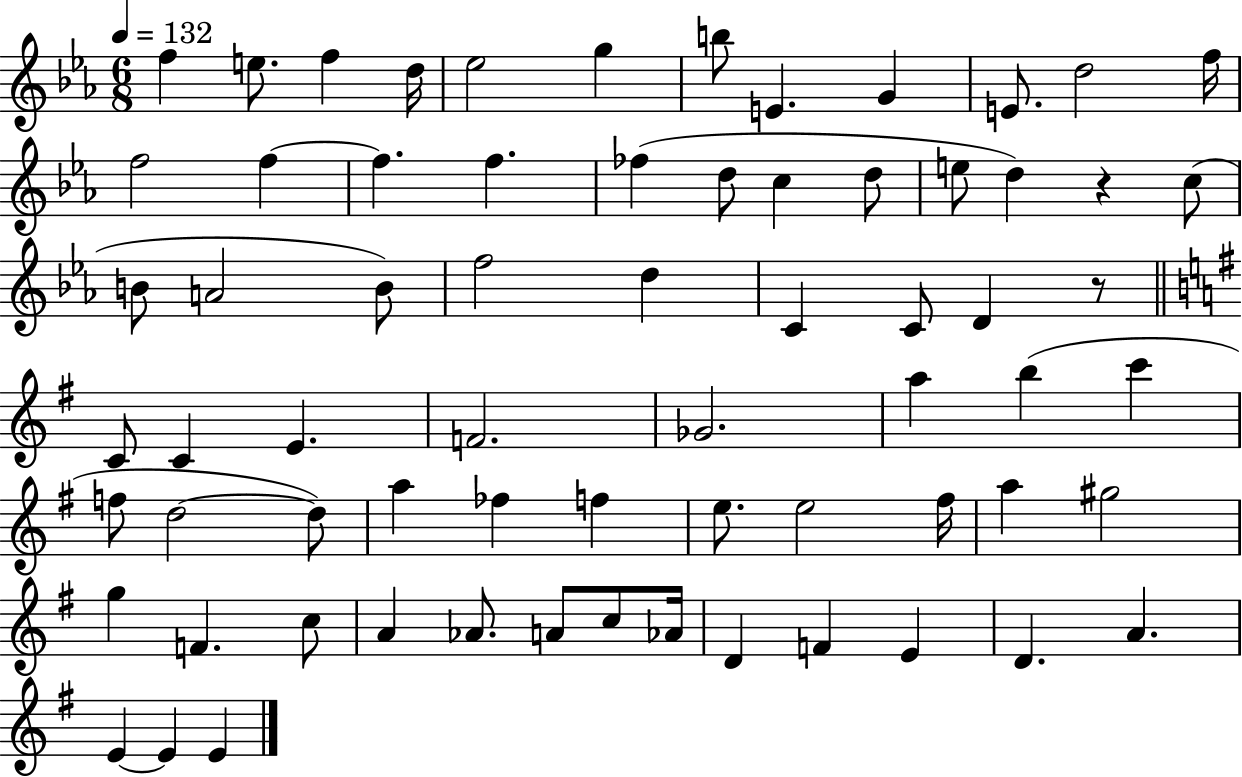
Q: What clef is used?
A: treble